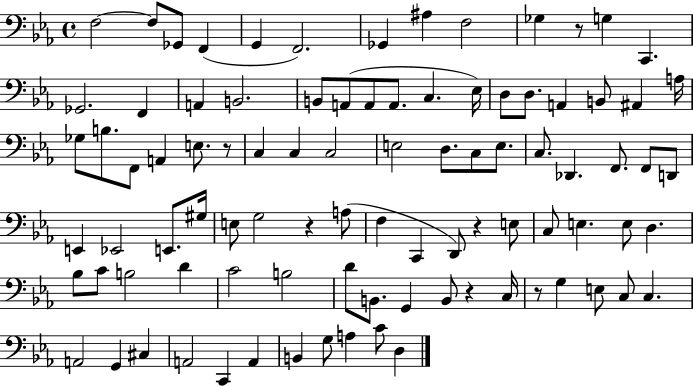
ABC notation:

X:1
T:
M:C
L:1/8
K:Eb clef=bass
F,4- F, _G,, (F,,2 | G,,2 F,,6) | _G,,2 ^A,2 F,4 | _G,2 z =G,2 C,,3 |
_G,,6 F,,2 | =A,,2 =B,,6 | =B,, (=A,, =A,, =A,,3/2 C,3 E,/2) | D, D,3/2 =A,,2 =B,, ^A,,2 =A,/2 |
_G, =B,3/2 F,, =A,,2 =E,3/2 z | C,2 C,2 C,4 | =E,4 D,3/2 C, =E,3/2 | C,3/2 _D,,3 F,,3/2 F,, =D,, |
=E,,2 _E,,4 =E,,3/2 ^G,/2 | =E, G,4 z2 (=A, | F,2 C,,2 D,,) z2 =E, | C, =E,3 =E, D,3 |
B, C =B,4 D2 | C4 =B,4 | D =B,,3/2 G,,2 =B,, z2 C,/2 | z G,2 =E, C, C,3 |
=A,,4 G,,2 ^C,2 | =A,,4 C,,2 =A,,2 | =B,,2 G, =A,2 C D,2 |]